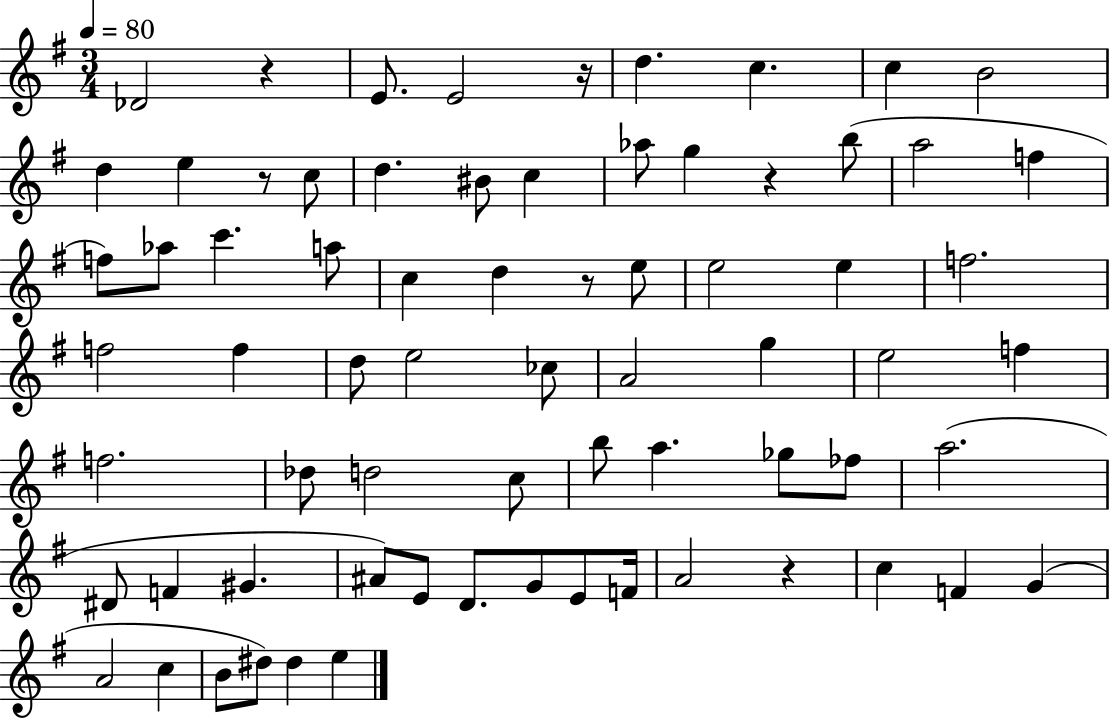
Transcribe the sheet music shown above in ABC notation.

X:1
T:
M:3/4
L:1/8
Q:1/4=80
K:G
_D4 z2 | E3/2 E4 z/2 | d3 c3 | c2 B4 |
d2 e2 z c | d3 ^B c2 | _a g2 z2 (b | a4 =f2 |
=f) _a c'3 =a | c2 d2 z e | e4 e2 | =f6 |
=f4 =f2 | d e4 _c | A4 g2 | e4 =f2 |
=f6 | _d =d4 c | b a3 _g _f | (a6 |
^D =F2 ^G3 | ^A) E D3/2 G E =F/2 | A4 z2 | c2 =F2 (G2 |
A4 c2 | B ^d) ^d2 e2 |]